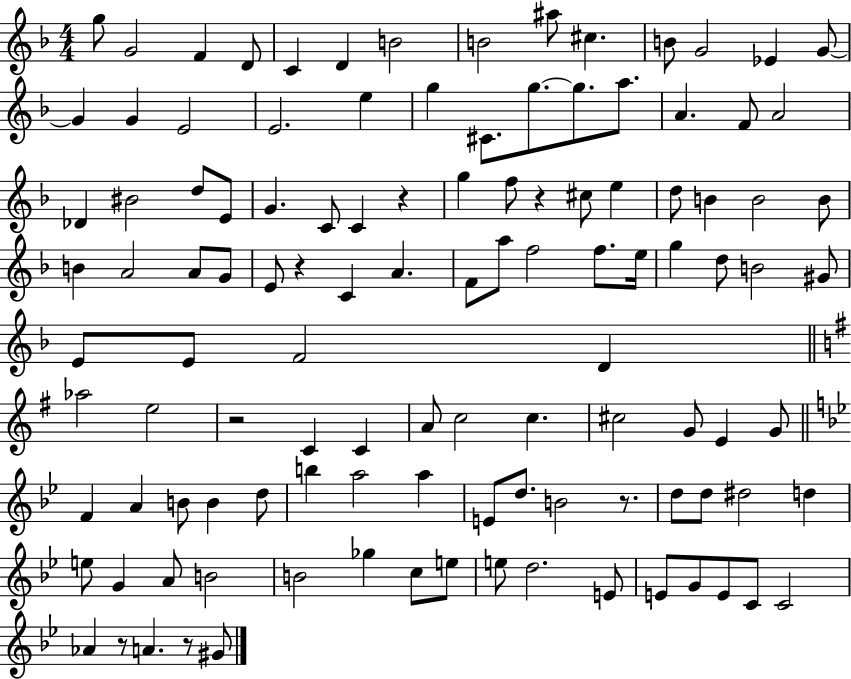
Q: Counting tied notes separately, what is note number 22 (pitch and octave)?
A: G5